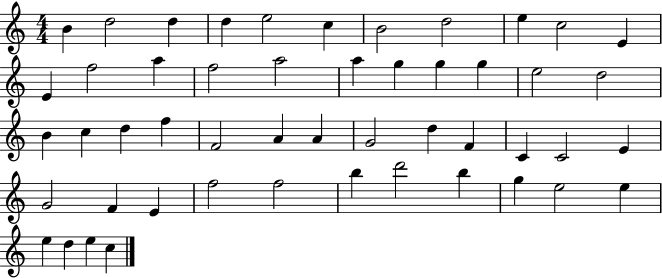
B4/q D5/h D5/q D5/q E5/h C5/q B4/h D5/h E5/q C5/h E4/q E4/q F5/h A5/q F5/h A5/h A5/q G5/q G5/q G5/q E5/h D5/h B4/q C5/q D5/q F5/q F4/h A4/q A4/q G4/h D5/q F4/q C4/q C4/h E4/q G4/h F4/q E4/q F5/h F5/h B5/q D6/h B5/q G5/q E5/h E5/q E5/q D5/q E5/q C5/q